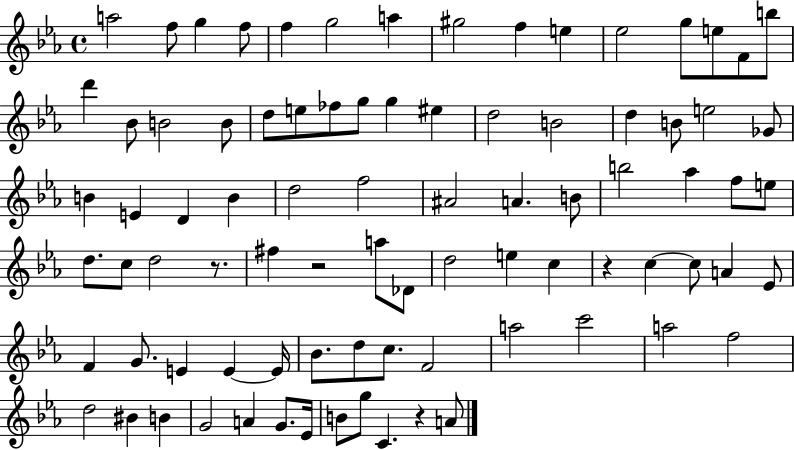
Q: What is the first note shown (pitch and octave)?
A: A5